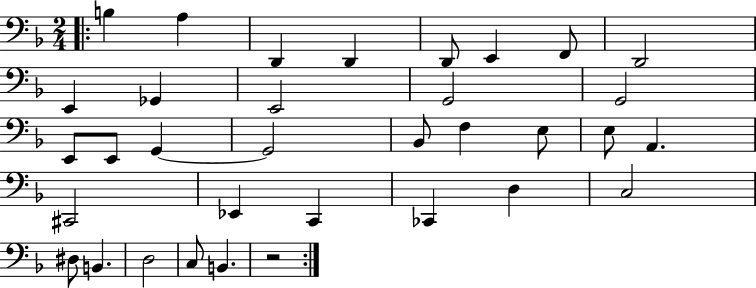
B3/q A3/q D2/q D2/q D2/e E2/q F2/e D2/h E2/q Gb2/q E2/h G2/h G2/h E2/e E2/e G2/q G2/h Bb2/e F3/q E3/e E3/e A2/q. C#2/h Eb2/q C2/q Cb2/q D3/q C3/h D#3/e B2/q. D3/h C3/e B2/q. R/h